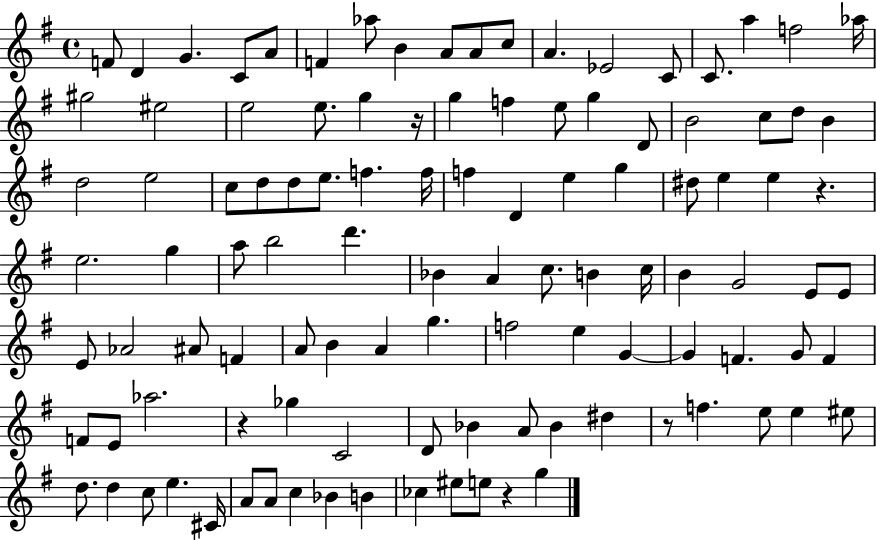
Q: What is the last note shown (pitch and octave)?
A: G5